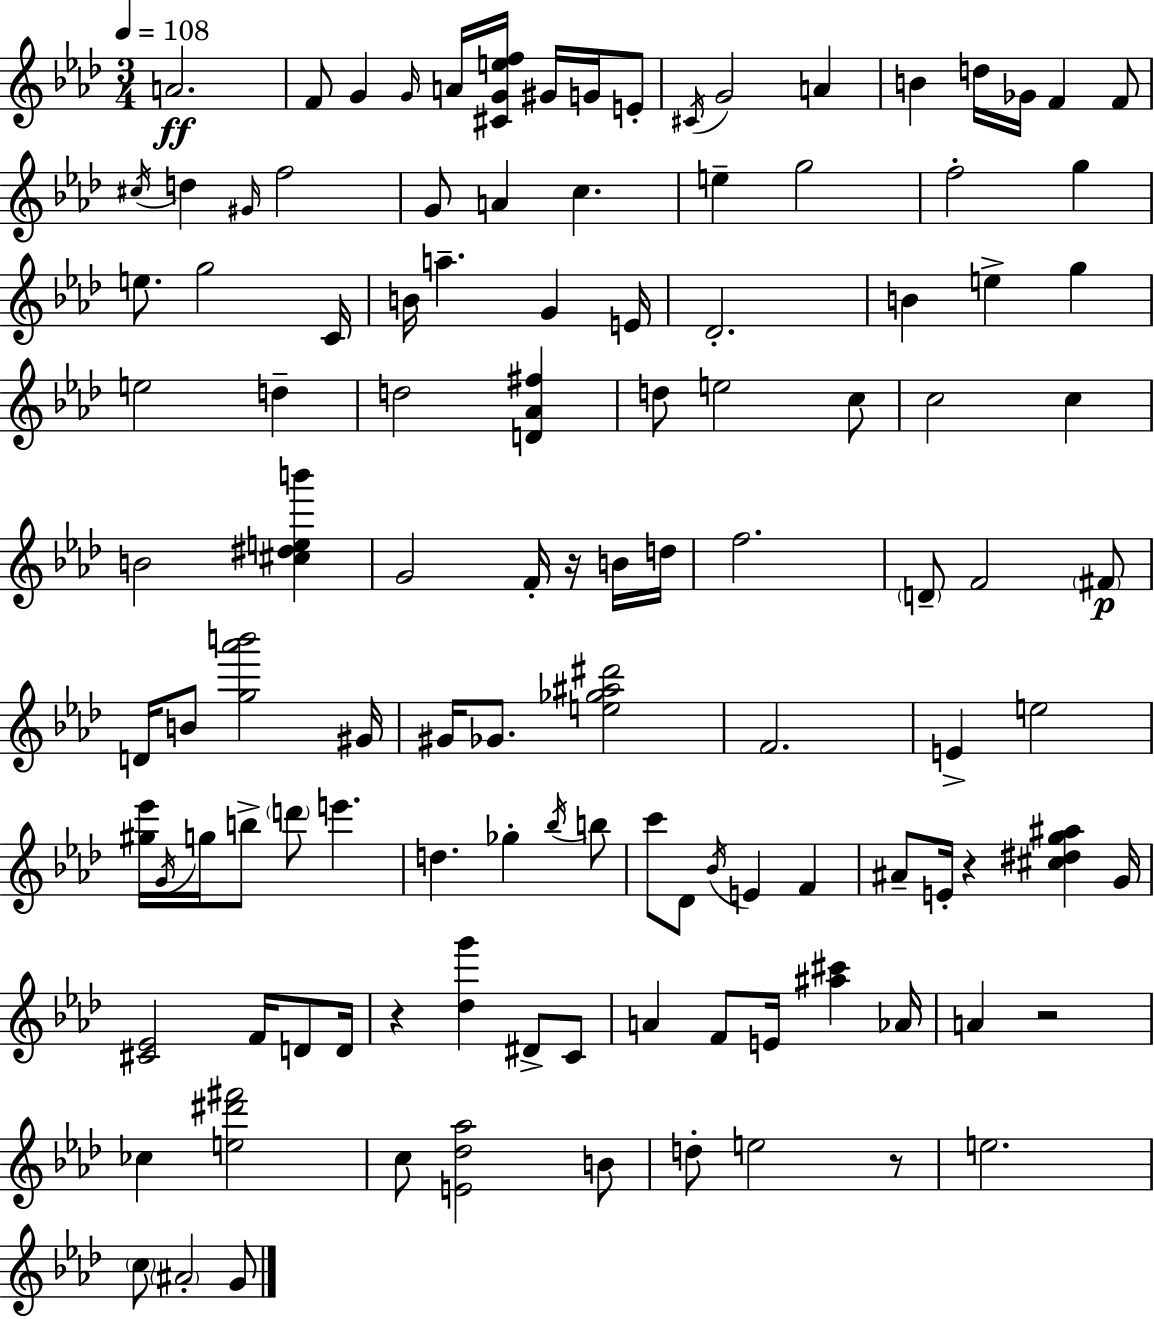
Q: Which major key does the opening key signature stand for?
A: Ab major